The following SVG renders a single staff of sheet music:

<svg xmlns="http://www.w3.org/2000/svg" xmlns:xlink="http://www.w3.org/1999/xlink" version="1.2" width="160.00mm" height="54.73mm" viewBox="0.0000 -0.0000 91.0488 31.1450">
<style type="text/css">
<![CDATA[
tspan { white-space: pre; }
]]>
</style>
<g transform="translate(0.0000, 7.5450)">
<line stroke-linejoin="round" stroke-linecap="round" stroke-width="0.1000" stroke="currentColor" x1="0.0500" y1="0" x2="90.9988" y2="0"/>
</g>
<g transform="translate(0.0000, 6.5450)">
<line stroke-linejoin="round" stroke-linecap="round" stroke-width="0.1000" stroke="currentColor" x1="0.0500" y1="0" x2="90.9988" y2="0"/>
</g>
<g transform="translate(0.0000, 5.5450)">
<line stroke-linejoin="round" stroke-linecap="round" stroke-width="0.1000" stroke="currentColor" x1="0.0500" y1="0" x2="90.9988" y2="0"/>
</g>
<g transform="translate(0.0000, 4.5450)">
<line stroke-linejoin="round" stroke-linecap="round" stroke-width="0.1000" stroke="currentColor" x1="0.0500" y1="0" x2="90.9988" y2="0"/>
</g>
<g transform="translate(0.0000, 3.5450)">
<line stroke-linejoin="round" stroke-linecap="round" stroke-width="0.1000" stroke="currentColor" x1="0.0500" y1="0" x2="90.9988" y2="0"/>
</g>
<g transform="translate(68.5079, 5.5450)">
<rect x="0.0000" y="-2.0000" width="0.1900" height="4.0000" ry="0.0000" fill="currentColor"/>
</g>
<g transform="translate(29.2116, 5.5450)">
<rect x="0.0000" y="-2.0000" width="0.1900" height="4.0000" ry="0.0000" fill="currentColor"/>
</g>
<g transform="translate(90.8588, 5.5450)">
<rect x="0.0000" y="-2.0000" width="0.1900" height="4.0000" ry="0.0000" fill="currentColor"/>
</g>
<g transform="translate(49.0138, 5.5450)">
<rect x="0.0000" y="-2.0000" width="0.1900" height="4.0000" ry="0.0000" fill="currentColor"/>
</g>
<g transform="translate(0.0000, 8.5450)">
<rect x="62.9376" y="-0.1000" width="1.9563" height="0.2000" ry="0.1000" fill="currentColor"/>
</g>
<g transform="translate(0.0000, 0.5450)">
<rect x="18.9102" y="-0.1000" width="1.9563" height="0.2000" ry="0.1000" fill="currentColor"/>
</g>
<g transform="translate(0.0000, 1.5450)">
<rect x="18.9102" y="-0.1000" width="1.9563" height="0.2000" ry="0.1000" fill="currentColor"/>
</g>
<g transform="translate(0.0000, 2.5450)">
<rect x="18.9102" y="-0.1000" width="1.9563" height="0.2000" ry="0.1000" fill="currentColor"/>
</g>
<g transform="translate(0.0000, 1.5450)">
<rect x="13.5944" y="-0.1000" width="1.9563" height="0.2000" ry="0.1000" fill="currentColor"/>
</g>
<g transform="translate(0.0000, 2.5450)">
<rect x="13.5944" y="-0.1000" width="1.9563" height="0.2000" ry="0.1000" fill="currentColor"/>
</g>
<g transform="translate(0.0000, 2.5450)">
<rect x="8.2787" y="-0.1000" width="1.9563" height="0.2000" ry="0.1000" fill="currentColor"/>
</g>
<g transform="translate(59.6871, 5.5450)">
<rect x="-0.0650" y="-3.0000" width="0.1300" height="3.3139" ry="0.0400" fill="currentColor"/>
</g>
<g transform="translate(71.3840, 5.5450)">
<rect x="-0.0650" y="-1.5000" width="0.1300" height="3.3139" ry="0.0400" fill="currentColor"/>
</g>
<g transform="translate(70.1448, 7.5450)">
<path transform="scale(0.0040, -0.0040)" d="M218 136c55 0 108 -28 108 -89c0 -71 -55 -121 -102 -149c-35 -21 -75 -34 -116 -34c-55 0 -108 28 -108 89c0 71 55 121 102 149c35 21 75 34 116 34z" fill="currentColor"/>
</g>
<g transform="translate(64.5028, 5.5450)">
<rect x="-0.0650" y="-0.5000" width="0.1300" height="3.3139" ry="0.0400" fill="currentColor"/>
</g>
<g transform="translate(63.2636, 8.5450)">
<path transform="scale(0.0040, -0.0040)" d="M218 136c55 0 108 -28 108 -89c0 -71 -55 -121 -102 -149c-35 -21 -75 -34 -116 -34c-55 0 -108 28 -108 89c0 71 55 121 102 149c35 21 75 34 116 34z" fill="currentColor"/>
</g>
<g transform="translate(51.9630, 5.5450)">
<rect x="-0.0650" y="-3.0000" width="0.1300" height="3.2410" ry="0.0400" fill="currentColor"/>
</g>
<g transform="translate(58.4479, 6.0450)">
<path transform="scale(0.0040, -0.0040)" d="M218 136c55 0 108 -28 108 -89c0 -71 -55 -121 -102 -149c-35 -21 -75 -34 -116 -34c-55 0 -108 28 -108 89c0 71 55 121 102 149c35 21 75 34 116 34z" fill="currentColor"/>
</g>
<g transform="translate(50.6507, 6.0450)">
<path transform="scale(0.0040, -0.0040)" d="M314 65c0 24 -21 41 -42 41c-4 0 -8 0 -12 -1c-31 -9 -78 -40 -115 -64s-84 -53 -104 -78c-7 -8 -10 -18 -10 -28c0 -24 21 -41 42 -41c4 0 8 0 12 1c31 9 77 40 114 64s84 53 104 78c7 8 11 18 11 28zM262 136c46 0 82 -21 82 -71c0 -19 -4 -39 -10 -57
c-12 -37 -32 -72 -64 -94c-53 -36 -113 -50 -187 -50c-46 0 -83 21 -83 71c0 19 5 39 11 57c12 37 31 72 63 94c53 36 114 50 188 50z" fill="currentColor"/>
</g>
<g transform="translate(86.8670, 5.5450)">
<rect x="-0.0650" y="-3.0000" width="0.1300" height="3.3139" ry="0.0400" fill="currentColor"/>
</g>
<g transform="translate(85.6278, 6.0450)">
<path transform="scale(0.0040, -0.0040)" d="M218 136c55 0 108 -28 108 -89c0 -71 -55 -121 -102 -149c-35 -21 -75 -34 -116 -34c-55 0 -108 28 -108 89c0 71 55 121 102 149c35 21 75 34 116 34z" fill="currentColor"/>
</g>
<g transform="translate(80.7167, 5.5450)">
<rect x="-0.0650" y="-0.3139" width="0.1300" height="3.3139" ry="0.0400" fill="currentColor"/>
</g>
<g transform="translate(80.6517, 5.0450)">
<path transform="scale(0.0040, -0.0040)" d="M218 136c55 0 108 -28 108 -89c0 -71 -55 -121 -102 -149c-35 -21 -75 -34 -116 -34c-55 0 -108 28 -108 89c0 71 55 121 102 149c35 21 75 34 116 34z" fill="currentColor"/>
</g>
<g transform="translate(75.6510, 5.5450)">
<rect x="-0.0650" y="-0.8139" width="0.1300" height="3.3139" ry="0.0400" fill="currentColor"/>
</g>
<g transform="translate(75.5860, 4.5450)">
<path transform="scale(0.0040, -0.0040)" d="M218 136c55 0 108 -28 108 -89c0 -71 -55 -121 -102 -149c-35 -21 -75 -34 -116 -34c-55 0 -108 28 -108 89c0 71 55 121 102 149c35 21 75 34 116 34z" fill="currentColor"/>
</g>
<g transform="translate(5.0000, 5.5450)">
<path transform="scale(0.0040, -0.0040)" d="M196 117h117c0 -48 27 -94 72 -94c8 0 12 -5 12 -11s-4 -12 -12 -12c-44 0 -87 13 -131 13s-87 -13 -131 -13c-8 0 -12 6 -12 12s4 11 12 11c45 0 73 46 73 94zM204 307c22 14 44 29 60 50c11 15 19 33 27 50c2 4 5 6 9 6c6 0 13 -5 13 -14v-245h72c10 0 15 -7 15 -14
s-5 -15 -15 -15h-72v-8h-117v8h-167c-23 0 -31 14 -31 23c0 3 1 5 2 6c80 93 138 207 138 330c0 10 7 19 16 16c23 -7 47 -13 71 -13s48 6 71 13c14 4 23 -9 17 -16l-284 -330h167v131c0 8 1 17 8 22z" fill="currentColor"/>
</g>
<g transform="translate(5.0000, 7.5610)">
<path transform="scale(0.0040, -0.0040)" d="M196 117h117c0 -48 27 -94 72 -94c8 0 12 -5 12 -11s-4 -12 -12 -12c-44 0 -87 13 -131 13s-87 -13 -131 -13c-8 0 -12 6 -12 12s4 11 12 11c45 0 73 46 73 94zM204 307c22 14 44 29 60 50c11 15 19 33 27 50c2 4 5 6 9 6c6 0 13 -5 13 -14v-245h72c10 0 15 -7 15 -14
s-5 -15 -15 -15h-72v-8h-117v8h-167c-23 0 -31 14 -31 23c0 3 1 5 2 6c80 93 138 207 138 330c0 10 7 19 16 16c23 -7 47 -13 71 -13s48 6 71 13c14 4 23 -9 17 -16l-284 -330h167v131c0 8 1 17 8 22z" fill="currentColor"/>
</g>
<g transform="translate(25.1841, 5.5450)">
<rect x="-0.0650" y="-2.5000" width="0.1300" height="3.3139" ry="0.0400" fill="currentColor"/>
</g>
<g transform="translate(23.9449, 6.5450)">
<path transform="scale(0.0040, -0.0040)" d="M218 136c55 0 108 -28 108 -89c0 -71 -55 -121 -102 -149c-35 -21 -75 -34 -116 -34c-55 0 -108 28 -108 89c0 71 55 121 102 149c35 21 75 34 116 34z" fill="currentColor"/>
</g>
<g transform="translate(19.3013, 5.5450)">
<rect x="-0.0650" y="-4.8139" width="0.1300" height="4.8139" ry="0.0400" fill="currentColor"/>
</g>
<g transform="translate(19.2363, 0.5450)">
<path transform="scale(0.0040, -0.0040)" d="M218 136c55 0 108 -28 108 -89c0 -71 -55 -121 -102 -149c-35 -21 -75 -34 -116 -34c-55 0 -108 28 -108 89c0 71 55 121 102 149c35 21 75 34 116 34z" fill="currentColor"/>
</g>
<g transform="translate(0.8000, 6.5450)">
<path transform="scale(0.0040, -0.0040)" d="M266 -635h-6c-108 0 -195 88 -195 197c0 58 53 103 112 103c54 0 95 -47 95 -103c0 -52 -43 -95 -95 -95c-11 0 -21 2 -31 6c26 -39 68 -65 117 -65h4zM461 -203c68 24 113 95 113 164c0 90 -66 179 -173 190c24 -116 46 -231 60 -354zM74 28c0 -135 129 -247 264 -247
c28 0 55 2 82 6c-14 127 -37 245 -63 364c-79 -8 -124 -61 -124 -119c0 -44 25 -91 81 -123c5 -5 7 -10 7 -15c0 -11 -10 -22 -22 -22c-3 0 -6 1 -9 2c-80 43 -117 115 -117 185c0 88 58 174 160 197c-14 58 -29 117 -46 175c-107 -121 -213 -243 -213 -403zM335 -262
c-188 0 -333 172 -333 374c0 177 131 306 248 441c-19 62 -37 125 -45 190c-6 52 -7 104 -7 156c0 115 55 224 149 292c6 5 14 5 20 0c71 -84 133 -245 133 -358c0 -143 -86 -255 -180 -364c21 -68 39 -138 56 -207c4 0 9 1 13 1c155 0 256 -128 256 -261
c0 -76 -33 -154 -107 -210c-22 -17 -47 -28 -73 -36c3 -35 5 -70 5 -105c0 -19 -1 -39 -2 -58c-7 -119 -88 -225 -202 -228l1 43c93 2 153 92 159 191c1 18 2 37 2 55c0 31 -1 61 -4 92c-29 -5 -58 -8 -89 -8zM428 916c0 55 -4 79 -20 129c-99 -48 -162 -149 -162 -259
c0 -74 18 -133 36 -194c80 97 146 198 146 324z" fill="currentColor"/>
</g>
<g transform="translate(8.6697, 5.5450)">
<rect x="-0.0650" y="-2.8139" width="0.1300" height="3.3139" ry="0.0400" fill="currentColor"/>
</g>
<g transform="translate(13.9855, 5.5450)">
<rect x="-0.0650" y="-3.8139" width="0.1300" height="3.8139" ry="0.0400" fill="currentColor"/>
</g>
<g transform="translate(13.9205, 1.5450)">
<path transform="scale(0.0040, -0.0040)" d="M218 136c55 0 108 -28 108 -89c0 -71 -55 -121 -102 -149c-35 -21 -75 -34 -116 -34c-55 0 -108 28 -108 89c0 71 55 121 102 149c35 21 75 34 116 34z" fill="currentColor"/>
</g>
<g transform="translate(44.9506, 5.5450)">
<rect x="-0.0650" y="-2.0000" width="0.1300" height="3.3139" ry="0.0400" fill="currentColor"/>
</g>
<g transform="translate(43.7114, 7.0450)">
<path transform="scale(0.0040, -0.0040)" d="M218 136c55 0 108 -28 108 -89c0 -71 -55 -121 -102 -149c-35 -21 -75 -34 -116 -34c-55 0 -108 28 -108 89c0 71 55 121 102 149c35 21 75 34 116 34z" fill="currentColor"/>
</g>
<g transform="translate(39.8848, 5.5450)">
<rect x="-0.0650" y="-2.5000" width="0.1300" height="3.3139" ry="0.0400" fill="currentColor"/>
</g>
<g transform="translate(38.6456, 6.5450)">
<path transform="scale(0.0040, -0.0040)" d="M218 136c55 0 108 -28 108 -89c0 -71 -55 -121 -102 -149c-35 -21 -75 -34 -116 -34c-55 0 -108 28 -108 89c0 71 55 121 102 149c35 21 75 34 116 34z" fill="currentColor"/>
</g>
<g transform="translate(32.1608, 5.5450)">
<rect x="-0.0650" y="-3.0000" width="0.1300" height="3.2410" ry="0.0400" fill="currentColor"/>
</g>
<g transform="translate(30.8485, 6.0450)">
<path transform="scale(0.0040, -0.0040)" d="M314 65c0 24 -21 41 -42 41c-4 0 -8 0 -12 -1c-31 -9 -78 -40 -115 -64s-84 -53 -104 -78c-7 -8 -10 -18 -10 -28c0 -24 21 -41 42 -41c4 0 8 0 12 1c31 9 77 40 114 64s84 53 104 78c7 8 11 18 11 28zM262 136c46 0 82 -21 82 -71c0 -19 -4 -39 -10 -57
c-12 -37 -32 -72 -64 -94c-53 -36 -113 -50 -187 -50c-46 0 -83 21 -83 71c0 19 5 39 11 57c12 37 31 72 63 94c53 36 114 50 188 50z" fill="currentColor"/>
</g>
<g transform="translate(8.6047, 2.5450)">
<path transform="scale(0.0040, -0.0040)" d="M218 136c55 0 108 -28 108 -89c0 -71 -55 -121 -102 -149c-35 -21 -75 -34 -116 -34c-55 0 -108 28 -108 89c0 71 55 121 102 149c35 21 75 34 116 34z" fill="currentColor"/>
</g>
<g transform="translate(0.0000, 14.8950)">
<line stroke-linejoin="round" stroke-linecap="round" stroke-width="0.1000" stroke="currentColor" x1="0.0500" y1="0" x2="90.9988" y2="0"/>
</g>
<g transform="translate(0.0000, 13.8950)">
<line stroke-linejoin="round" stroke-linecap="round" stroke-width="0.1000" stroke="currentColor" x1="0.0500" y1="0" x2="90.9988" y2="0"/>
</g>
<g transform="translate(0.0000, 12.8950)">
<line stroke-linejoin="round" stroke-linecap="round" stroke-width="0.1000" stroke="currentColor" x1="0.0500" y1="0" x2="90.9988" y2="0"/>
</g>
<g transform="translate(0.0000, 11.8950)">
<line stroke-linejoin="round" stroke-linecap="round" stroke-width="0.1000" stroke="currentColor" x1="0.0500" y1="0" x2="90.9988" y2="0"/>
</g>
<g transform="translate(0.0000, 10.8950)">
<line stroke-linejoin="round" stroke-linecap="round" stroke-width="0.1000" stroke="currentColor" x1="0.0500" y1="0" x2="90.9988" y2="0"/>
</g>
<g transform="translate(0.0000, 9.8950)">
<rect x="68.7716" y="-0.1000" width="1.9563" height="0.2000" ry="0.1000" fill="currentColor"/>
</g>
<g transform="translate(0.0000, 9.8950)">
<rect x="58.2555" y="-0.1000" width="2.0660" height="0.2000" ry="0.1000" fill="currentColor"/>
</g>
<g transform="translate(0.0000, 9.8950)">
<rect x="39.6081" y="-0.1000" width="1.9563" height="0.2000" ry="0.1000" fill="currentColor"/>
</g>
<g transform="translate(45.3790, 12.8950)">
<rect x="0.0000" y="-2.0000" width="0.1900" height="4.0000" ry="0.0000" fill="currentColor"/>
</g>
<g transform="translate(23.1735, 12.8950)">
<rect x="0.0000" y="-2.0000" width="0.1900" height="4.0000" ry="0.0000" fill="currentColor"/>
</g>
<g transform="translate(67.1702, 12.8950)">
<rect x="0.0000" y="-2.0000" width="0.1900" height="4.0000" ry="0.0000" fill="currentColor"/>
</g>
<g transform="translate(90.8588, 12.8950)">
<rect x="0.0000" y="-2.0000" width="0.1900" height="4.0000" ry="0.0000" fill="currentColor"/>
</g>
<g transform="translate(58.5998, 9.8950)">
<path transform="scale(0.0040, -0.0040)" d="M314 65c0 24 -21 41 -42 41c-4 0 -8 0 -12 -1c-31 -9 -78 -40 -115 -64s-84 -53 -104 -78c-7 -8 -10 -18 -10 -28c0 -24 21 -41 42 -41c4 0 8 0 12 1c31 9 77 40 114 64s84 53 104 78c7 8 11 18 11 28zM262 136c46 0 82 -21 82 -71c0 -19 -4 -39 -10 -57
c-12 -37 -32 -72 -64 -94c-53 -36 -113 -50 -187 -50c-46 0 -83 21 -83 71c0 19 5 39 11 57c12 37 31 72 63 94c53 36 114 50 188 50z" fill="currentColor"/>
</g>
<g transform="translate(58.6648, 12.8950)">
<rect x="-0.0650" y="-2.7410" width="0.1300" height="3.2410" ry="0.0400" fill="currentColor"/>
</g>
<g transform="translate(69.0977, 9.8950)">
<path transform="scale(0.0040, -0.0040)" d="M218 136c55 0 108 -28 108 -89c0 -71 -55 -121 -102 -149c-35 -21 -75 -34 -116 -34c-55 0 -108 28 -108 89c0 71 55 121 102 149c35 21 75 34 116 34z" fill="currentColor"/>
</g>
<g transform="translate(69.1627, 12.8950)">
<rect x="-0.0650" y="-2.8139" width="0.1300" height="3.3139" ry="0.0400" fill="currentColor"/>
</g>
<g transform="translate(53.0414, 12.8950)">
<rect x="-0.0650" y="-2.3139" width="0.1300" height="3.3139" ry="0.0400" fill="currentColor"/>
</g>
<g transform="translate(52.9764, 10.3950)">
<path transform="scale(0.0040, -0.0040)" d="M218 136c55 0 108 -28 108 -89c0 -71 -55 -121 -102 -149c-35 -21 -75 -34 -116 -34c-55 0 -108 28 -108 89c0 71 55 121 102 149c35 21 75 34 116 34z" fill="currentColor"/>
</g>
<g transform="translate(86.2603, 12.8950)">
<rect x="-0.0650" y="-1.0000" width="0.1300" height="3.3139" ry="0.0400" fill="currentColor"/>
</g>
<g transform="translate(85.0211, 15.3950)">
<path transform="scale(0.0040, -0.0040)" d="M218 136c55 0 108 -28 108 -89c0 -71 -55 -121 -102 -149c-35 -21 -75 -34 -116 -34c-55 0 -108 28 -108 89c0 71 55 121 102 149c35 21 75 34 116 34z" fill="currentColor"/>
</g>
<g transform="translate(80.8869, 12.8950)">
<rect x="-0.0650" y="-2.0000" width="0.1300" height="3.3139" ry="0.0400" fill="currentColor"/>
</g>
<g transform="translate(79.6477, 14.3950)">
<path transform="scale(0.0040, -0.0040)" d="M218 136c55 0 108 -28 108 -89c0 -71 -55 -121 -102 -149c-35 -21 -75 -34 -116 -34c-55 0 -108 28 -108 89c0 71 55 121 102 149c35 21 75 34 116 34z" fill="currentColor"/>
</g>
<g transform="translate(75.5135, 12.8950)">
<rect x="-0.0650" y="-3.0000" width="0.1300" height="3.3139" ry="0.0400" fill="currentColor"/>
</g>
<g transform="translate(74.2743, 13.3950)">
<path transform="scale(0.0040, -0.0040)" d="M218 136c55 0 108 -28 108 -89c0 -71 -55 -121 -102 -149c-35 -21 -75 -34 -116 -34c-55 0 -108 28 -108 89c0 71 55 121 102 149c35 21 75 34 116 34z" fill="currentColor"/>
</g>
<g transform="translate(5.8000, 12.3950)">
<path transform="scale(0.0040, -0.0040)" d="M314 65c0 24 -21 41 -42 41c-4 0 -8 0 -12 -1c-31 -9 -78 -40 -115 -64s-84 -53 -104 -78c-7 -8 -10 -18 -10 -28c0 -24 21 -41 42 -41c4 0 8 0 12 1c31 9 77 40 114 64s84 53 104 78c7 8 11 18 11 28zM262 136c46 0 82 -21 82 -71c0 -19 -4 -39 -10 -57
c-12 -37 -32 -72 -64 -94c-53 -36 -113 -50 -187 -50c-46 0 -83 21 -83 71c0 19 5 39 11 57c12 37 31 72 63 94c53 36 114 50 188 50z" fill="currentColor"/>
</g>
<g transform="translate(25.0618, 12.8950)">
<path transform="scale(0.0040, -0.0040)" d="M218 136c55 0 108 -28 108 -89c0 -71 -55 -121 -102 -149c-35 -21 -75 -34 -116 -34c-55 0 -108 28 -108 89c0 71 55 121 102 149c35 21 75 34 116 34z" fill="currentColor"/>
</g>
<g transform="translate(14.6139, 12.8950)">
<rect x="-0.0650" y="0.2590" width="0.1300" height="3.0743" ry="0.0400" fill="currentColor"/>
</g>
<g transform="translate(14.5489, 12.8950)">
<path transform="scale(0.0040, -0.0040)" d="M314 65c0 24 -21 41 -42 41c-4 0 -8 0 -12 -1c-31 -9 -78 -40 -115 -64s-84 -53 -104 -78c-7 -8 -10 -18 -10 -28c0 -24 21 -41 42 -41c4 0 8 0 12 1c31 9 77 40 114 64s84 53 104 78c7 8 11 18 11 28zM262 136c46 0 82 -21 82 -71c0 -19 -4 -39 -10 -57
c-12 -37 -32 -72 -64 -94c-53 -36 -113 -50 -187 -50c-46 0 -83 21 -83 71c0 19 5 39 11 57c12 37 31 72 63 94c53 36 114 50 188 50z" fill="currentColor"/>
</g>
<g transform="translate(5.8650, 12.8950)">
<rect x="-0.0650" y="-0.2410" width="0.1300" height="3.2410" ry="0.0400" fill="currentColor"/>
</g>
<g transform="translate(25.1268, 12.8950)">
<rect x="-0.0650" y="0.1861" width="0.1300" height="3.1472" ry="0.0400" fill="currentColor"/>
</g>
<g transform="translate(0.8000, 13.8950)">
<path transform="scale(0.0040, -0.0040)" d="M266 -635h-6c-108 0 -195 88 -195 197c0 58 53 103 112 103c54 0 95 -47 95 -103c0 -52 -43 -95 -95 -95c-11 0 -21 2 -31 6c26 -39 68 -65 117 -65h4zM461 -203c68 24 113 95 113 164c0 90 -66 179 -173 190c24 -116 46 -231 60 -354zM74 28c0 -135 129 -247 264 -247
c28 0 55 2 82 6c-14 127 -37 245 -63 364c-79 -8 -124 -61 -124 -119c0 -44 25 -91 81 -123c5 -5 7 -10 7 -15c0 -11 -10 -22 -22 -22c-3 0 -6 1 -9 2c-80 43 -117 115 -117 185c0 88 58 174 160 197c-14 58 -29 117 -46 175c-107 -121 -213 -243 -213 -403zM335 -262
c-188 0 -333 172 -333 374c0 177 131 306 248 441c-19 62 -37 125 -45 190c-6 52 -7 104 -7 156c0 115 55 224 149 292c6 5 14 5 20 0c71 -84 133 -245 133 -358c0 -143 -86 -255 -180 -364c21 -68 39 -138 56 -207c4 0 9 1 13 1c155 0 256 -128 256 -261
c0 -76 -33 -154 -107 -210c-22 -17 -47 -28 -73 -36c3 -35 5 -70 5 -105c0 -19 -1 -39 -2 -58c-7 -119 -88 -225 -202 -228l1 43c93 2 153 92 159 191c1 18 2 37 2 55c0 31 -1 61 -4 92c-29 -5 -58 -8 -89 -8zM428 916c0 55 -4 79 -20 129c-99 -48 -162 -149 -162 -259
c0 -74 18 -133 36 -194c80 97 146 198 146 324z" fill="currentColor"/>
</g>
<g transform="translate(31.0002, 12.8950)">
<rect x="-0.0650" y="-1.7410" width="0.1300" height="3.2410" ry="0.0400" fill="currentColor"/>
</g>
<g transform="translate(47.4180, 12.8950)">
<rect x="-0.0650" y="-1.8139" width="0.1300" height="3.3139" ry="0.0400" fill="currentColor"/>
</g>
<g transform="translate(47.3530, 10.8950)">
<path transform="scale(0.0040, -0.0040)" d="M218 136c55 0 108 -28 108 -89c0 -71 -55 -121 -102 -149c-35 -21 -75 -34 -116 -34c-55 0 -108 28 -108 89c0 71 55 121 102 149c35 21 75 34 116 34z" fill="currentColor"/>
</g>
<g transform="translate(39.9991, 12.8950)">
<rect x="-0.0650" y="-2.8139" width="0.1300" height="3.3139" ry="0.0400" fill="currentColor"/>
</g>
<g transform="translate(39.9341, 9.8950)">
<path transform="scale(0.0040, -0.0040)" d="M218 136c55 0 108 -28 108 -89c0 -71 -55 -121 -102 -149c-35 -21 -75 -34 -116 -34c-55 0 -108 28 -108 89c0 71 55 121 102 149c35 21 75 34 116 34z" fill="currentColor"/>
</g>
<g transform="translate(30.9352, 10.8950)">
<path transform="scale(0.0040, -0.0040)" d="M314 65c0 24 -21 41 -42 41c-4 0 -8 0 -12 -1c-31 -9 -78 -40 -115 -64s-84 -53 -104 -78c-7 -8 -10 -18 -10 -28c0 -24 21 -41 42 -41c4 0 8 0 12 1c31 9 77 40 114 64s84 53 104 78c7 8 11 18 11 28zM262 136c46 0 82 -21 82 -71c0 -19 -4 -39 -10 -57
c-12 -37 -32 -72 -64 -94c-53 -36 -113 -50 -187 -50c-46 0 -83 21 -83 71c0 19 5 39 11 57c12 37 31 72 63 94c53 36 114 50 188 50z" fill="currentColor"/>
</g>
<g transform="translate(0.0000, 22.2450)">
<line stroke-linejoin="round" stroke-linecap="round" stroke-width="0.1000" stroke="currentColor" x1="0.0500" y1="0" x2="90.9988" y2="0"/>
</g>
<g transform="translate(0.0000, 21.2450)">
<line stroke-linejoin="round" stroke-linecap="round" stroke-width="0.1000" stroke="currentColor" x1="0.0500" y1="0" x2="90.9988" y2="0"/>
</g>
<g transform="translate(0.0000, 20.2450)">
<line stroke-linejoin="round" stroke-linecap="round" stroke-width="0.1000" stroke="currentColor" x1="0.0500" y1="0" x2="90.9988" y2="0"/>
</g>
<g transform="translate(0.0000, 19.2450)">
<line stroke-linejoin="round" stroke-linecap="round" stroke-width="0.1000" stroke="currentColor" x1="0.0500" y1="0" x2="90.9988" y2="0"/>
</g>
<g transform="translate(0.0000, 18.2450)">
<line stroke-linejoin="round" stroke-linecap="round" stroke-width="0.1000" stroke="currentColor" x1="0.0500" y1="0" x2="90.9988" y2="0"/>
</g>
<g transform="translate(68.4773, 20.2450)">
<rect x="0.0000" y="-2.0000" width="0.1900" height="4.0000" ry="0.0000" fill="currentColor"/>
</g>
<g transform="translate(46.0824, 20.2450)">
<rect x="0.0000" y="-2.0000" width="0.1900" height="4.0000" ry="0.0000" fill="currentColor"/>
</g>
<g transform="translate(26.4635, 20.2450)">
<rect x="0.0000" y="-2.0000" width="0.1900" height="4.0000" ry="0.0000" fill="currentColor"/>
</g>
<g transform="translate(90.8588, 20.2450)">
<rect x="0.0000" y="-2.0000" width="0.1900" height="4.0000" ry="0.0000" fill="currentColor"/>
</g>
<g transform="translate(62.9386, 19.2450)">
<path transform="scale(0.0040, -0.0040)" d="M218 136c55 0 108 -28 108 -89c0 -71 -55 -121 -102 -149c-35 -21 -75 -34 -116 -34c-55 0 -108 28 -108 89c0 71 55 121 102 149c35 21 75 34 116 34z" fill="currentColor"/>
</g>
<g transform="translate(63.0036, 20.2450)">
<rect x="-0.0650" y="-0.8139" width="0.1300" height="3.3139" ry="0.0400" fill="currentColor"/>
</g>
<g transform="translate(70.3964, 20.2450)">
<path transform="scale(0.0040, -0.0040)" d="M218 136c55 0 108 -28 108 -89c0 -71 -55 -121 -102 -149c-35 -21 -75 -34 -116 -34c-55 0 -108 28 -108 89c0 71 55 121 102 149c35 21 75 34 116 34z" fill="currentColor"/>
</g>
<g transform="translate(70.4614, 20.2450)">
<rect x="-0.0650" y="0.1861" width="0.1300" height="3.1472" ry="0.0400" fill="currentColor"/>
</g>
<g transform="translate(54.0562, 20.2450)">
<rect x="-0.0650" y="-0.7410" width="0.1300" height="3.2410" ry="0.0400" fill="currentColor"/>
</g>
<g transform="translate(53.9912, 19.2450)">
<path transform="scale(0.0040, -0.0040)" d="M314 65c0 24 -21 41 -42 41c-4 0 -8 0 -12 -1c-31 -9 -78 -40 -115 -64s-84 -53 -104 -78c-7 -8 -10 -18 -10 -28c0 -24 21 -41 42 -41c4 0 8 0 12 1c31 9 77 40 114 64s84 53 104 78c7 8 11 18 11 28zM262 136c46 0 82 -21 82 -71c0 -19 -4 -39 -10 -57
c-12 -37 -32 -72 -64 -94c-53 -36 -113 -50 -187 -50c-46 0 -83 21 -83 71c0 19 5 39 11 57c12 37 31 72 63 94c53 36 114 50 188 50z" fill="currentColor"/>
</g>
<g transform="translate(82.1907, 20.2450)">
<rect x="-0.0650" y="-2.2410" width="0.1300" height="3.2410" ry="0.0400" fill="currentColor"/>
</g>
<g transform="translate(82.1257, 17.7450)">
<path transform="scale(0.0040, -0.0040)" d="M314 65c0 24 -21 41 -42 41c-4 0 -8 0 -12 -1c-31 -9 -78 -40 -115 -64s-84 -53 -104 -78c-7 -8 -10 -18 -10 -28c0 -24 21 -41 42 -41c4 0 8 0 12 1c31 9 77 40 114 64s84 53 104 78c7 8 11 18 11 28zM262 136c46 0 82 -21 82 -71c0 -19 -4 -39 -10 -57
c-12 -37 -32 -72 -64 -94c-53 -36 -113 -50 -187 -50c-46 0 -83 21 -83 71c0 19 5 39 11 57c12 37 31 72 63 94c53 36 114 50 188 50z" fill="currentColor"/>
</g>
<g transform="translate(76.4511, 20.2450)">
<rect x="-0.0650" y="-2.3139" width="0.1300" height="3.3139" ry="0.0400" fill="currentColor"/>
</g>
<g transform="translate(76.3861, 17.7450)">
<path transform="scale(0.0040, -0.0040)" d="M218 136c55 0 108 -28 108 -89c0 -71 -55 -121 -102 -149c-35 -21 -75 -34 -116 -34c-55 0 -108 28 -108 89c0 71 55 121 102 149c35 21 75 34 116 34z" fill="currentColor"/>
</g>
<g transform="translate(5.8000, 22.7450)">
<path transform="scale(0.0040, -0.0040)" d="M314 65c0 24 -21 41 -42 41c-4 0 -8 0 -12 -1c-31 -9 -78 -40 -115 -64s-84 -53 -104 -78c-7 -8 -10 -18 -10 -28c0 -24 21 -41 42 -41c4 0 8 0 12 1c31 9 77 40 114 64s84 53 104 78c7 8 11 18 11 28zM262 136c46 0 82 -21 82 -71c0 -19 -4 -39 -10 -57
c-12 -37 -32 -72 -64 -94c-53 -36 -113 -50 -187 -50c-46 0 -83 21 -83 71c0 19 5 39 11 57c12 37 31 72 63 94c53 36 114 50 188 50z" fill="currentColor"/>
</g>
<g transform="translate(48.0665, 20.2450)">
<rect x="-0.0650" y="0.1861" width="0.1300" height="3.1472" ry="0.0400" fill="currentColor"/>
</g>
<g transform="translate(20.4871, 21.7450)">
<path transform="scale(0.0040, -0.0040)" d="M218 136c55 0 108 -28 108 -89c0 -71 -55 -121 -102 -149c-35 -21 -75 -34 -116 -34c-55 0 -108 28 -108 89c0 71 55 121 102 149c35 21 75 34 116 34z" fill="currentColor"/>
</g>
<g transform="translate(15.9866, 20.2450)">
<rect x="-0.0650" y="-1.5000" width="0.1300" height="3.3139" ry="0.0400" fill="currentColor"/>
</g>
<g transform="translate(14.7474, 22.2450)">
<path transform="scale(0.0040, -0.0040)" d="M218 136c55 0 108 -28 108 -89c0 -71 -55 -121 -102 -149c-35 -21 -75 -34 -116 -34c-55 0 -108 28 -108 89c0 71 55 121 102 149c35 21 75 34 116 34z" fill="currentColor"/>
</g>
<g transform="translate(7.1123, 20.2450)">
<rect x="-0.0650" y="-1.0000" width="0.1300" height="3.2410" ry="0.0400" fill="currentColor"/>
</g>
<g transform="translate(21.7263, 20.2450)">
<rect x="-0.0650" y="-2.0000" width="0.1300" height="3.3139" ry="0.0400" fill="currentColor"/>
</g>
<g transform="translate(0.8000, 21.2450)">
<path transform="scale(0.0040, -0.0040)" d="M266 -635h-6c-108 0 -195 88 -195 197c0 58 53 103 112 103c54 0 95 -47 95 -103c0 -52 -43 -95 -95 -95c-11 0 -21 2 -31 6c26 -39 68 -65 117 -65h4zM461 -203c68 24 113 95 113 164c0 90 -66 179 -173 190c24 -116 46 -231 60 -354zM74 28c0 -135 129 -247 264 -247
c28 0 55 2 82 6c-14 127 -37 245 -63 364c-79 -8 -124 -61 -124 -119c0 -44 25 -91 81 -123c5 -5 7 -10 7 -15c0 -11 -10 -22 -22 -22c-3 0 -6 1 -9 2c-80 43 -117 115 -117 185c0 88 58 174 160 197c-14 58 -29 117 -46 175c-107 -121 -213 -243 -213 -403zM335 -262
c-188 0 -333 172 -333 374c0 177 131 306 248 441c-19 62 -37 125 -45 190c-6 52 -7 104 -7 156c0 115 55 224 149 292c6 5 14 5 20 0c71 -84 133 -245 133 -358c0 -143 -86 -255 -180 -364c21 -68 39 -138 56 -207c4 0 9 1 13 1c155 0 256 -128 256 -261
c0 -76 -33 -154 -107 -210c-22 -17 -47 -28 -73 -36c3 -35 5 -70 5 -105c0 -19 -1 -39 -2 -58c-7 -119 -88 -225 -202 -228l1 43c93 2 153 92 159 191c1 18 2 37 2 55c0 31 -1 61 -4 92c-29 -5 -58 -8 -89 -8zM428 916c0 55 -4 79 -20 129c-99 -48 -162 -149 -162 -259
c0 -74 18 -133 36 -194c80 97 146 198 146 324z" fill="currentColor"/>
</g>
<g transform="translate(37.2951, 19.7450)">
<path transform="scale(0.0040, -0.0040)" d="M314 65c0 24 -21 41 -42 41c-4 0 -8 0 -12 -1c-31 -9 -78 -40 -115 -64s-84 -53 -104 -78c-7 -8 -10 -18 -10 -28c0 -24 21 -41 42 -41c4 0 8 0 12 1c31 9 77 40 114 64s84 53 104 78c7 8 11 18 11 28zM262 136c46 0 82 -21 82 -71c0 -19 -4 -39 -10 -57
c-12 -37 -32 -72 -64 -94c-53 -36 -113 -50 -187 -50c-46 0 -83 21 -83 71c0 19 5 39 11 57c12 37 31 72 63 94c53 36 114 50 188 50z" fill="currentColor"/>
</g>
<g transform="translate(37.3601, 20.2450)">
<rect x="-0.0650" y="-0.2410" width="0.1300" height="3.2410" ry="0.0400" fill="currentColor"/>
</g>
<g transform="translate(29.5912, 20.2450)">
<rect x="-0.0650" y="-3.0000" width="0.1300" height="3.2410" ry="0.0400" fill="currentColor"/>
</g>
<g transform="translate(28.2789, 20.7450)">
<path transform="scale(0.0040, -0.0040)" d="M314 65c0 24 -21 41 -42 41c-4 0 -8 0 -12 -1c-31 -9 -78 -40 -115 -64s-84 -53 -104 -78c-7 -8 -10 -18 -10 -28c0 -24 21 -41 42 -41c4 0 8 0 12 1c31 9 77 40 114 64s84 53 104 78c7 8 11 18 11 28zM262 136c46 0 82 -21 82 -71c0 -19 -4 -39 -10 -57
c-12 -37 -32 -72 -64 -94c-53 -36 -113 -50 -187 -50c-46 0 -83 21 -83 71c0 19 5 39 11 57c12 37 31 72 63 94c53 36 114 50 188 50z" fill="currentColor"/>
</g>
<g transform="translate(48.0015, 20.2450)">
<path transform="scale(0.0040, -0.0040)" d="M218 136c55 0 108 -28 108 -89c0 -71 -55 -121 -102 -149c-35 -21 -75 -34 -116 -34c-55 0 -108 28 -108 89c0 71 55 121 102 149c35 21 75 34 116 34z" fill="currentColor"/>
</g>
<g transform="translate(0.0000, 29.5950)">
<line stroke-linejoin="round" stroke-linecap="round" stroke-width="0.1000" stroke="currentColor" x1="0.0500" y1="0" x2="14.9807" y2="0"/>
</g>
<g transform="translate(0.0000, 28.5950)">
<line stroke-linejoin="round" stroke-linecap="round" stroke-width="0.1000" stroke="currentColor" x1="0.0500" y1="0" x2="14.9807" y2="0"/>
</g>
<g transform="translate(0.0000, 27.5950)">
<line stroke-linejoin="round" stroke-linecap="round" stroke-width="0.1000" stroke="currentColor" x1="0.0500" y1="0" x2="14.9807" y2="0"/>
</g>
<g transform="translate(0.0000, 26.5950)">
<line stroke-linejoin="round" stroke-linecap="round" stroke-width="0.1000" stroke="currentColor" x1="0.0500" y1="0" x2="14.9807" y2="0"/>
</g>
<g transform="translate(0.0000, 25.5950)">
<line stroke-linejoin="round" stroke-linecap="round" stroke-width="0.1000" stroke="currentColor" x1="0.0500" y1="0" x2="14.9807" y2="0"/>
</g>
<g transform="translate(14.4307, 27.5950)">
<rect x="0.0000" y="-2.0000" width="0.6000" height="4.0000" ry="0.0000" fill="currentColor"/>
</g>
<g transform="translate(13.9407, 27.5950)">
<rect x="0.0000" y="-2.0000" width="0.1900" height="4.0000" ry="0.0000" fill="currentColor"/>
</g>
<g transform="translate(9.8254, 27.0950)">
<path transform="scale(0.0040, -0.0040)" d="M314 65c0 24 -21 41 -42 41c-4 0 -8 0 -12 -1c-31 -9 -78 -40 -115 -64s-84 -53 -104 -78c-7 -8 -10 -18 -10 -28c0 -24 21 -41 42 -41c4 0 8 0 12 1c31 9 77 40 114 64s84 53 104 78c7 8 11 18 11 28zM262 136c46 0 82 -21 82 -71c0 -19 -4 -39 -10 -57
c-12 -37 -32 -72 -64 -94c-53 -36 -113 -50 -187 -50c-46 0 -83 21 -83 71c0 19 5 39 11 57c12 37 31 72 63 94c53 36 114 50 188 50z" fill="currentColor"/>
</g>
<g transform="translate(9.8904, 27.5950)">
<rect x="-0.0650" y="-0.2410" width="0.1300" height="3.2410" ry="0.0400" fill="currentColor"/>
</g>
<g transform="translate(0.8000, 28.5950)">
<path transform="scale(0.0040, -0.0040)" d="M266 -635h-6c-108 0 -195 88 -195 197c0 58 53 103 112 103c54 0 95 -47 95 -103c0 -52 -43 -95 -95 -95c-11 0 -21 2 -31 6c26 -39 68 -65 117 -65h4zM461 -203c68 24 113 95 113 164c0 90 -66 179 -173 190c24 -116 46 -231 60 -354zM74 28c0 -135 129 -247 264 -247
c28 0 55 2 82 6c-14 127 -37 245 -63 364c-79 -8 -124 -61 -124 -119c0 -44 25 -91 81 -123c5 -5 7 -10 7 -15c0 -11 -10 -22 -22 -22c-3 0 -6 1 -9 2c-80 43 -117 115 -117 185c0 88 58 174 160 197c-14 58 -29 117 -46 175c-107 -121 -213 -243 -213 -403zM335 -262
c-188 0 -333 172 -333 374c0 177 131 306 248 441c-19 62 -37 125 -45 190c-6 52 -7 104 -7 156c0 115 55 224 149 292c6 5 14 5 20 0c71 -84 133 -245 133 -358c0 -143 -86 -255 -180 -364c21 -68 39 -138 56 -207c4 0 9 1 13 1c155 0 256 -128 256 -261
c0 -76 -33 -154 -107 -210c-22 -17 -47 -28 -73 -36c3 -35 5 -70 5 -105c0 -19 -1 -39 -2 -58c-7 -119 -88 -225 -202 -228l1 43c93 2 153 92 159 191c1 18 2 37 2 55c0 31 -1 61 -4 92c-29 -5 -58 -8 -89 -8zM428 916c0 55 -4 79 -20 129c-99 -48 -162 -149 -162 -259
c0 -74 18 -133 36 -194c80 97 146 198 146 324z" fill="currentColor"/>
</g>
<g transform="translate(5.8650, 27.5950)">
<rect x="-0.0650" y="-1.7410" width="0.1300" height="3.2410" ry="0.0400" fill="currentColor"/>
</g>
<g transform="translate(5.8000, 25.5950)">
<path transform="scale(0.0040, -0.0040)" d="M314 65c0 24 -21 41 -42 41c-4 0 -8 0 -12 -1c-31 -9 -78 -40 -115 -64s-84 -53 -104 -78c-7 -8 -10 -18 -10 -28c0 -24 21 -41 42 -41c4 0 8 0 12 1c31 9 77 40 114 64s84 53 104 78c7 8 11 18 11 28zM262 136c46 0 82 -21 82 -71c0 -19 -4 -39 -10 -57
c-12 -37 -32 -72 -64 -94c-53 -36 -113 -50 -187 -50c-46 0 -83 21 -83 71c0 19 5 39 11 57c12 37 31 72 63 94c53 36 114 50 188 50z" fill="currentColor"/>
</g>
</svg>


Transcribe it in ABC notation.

X:1
T:
M:4/4
L:1/8
K:C
a2 c'2 e'2 G2 | A4 G2 F2 | A4 A2 C2 | E2 d2 c2 A2 |
c4 B4 | B2 f4 a2 | f2 g2 a4 | a2 A2 F2 D2 |
D4 E2 F2 | A4 c4 | B2 d4 d2 | B2 g2 g4 |
f4 c4 |]